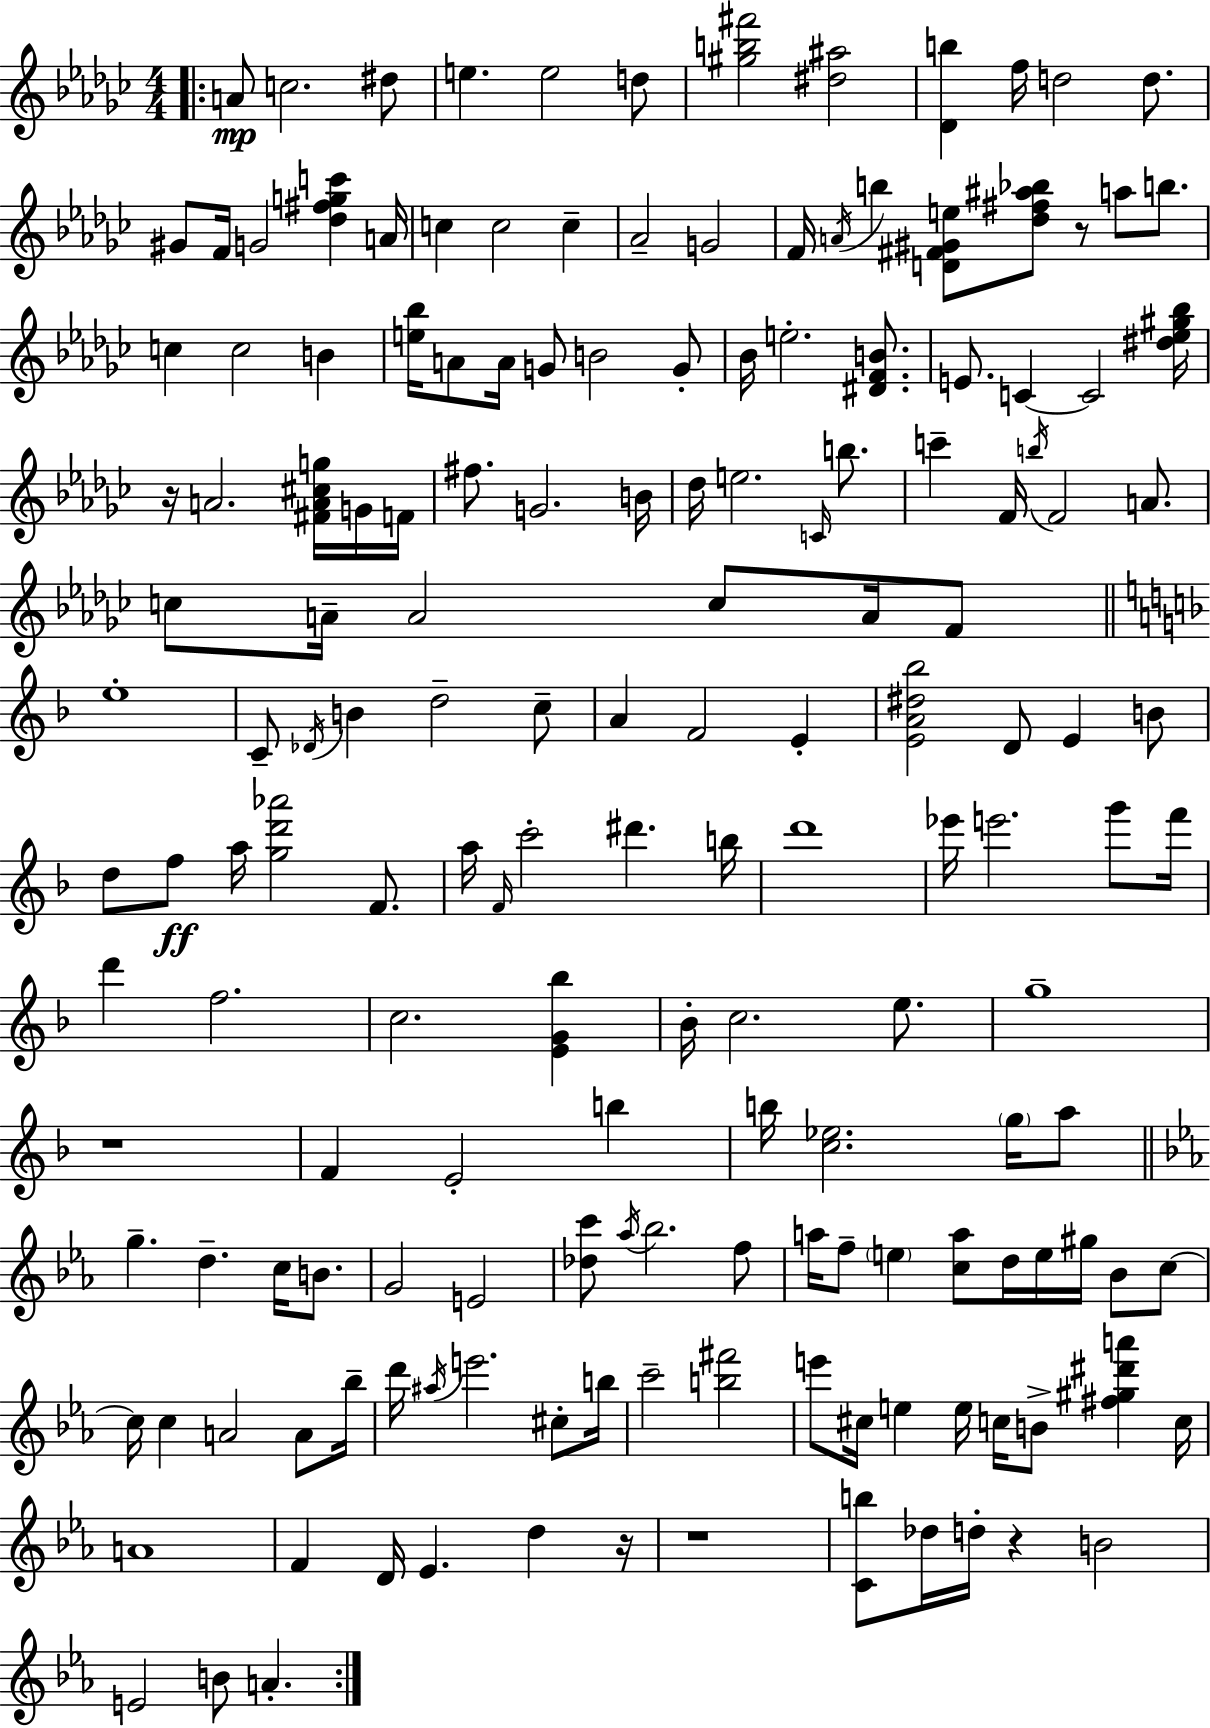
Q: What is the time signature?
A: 4/4